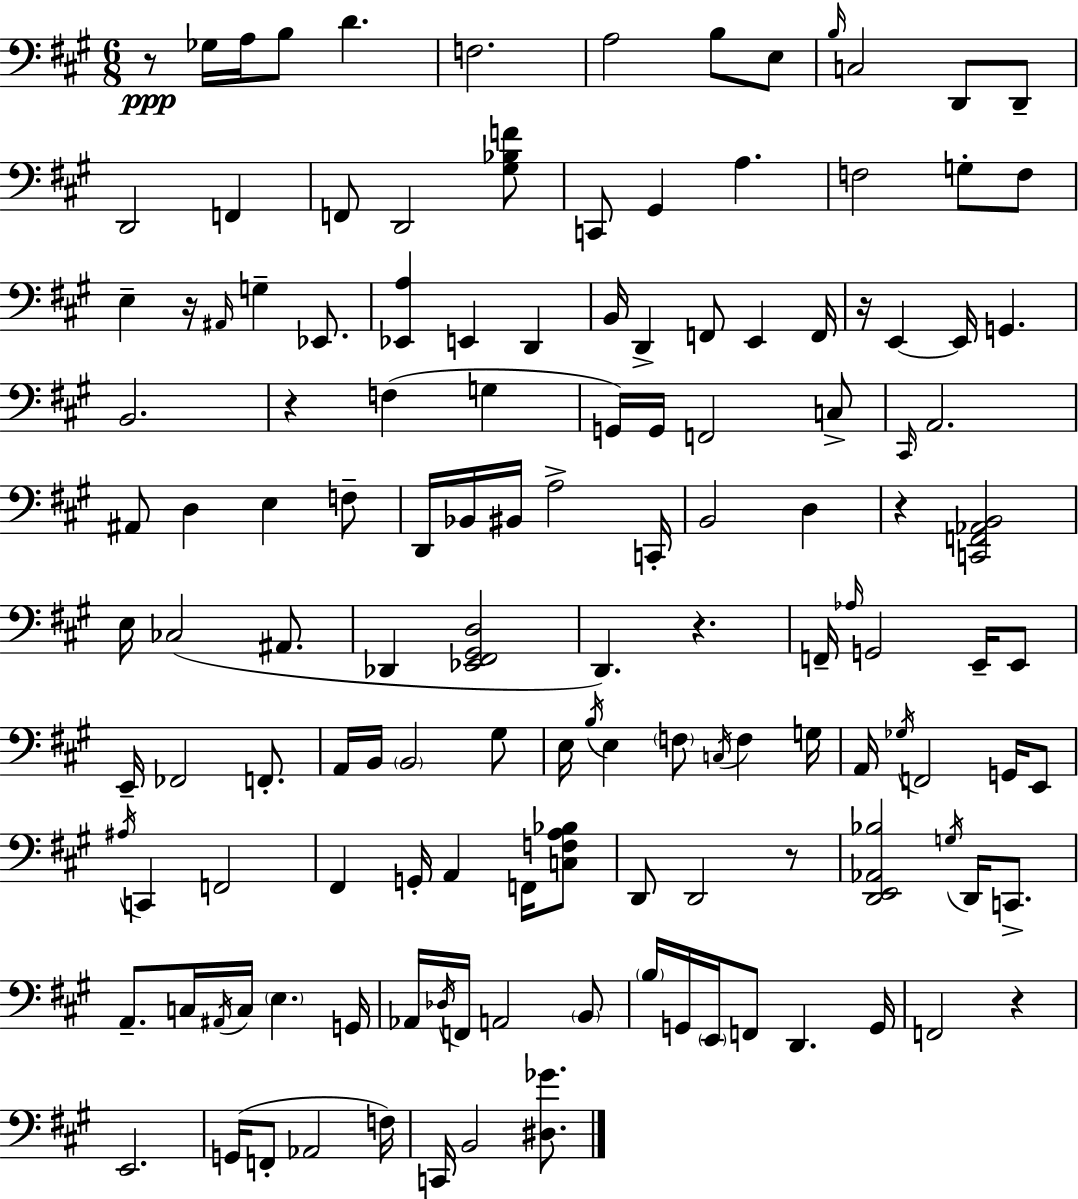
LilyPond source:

{
  \clef bass
  \numericTimeSignature
  \time 6/8
  \key a \major
  r8\ppp ges16 a16 b8 d'4. | f2. | a2 b8 e8 | \grace { b16 } c2 d,8 d,8-- | \break d,2 f,4 | f,8 d,2 <gis bes f'>8 | c,8 gis,4 a4. | f2 g8-. f8 | \break e4-- r16 \grace { ais,16 } g4-- ees,8. | <ees, a>4 e,4 d,4 | b,16 d,4-> f,8 e,4 f,16 | r16 e,4~ e,16 g,4. | \break b,2. | r4 f4( g4 | g,16) g,16 f,2 c8-> | \grace { cis,16 } a,2. | \break ais,8 d4 e4 f8-- | d,16 bes,16 bis,16 a2-> c,16-. | b,2 d4 | r4 <c, f, aes, b,>2 | \break e16 ces2( ais,8. | des,4 <ees, fis, gis, d>2 | d,4.) r4. | f,16-- \grace { aes16 } g,2 e,16-- e,8 | \break e,16-- fes,2 f,8.-. | a,16 b,16 \parenthesize b,2 gis8 | e16 \acciaccatura { b16 } e4 \parenthesize f8 \acciaccatura { c16 } f4 g16 | a,16 \acciaccatura { ges16 } f,2 g,16 e,8 | \break \acciaccatura { ais16 } c,4 f,2 | fis,4 g,16-. a,4 f,16 <c f a bes>8 | d,8 d,2 r8 | <d, e, aes, bes>2 \acciaccatura { g16 } d,16 c,8.-> | \break a,8.-- c16 \acciaccatura { ais,16 } c16 \parenthesize e4. g,16 | aes,16 \acciaccatura { des16 } f,16 a,2 \parenthesize b,8 | \parenthesize b16 g,16 \parenthesize e,16 f,8 d,4. g,16 | f,2 r4 | \break e,2. | g,16( f,8-. aes,2 f16) | c,16 b,2 <dis ges'>8. | \bar "|."
}